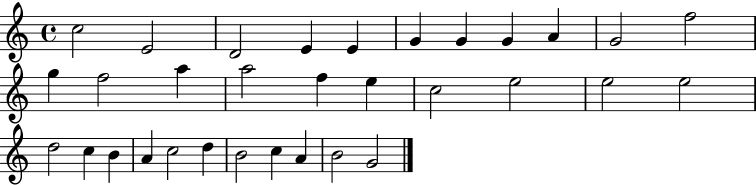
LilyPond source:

{
  \clef treble
  \time 4/4
  \defaultTimeSignature
  \key c \major
  c''2 e'2 | d'2 e'4 e'4 | g'4 g'4 g'4 a'4 | g'2 f''2 | \break g''4 f''2 a''4 | a''2 f''4 e''4 | c''2 e''2 | e''2 e''2 | \break d''2 c''4 b'4 | a'4 c''2 d''4 | b'2 c''4 a'4 | b'2 g'2 | \break \bar "|."
}